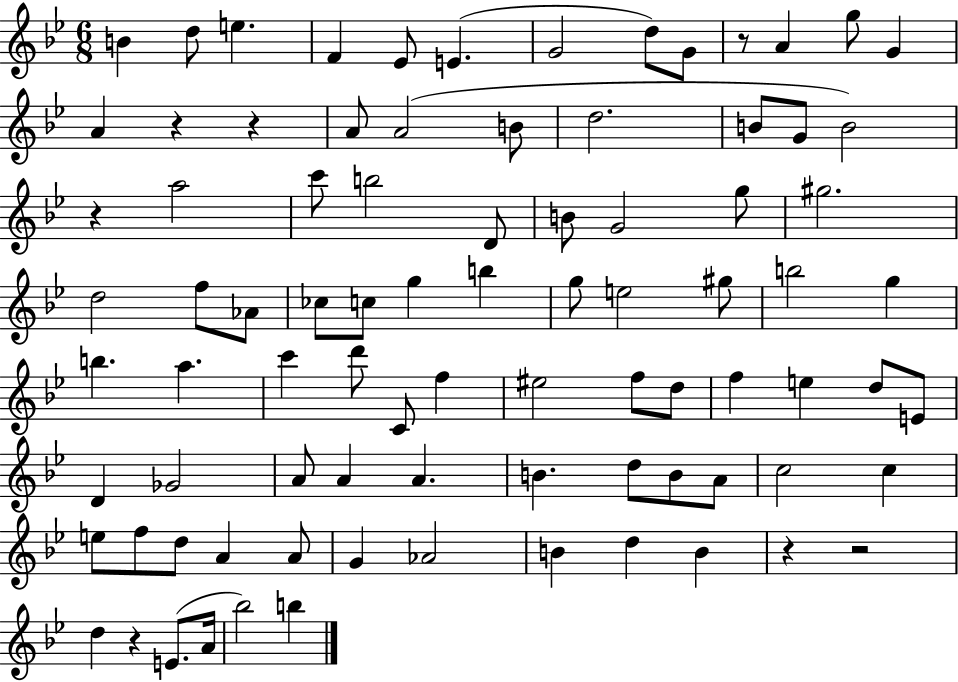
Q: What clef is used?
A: treble